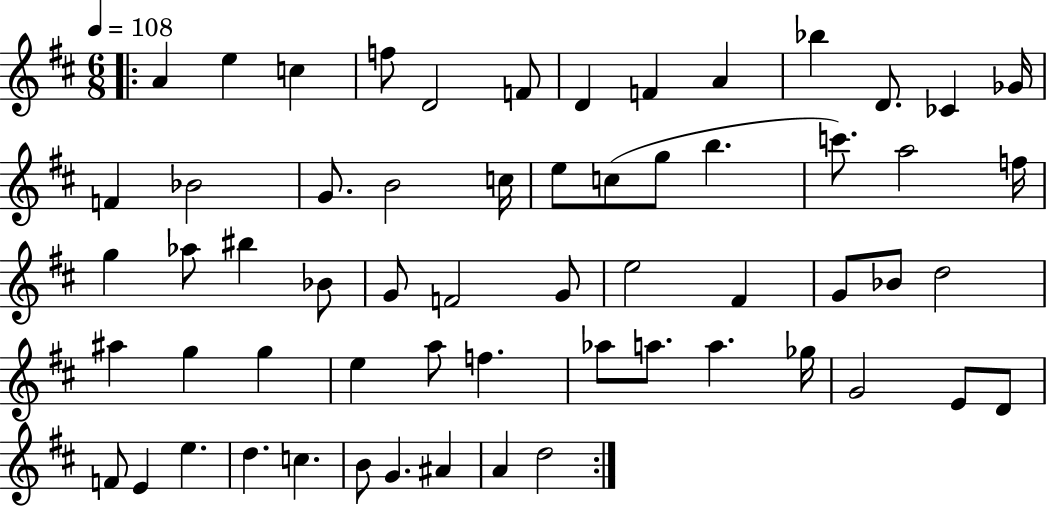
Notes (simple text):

A4/q E5/q C5/q F5/e D4/h F4/e D4/q F4/q A4/q Bb5/q D4/e. Cb4/q Gb4/s F4/q Bb4/h G4/e. B4/h C5/s E5/e C5/e G5/e B5/q. C6/e. A5/h F5/s G5/q Ab5/e B#5/q Bb4/e G4/e F4/h G4/e E5/h F#4/q G4/e Bb4/e D5/h A#5/q G5/q G5/q E5/q A5/e F5/q. Ab5/e A5/e. A5/q. Gb5/s G4/h E4/e D4/e F4/e E4/q E5/q. D5/q. C5/q. B4/e G4/q. A#4/q A4/q D5/h